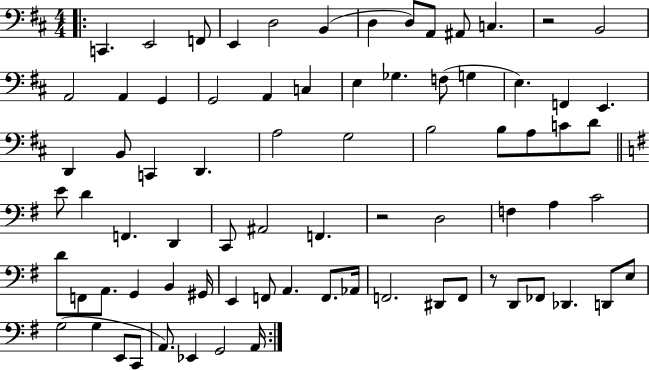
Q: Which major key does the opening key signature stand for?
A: D major